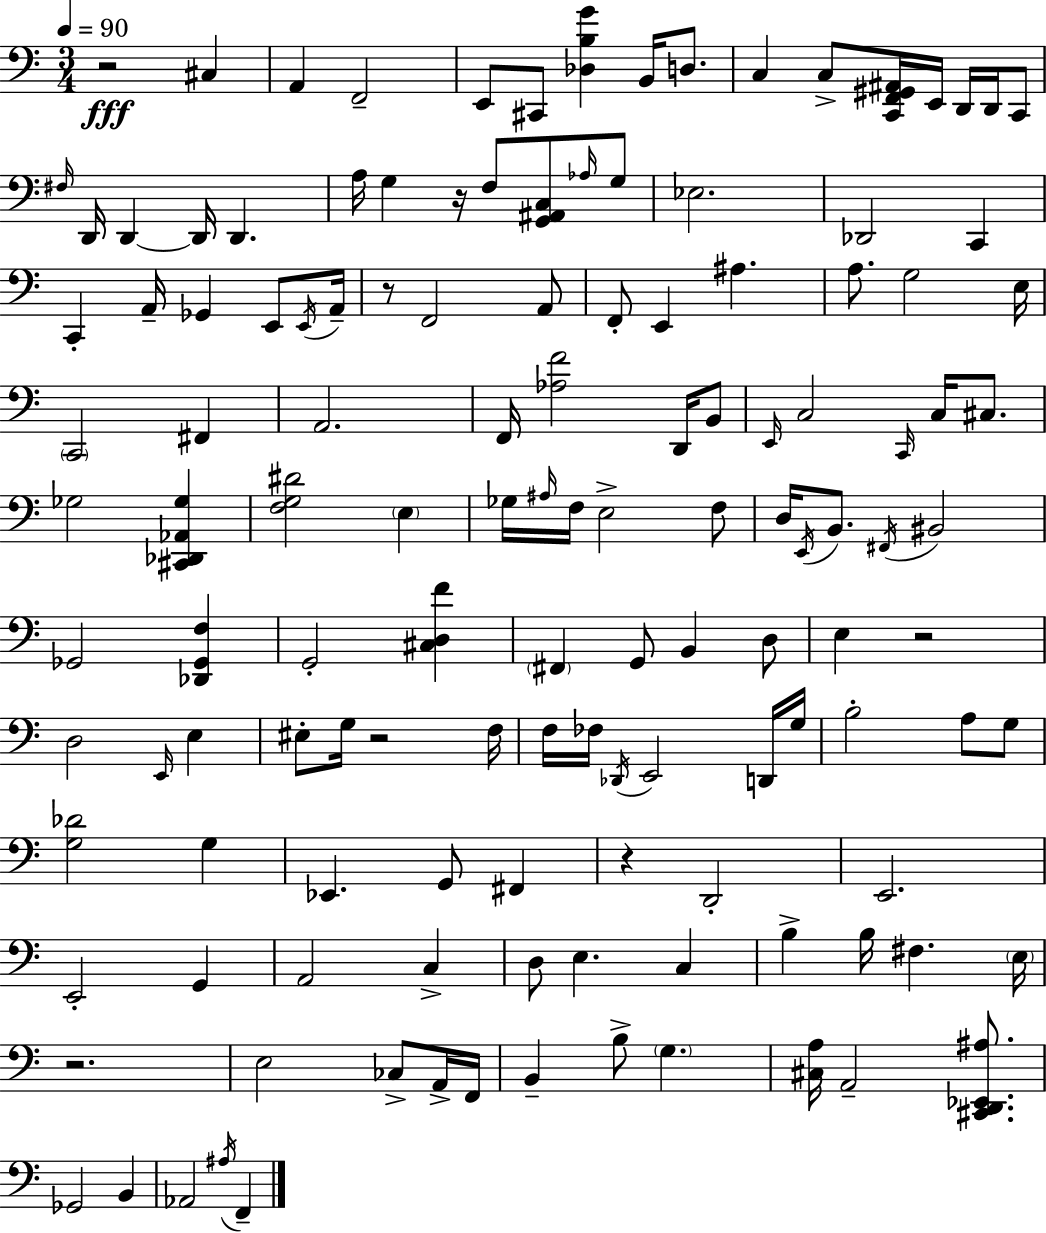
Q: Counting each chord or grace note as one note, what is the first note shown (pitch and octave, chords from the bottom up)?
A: C#3